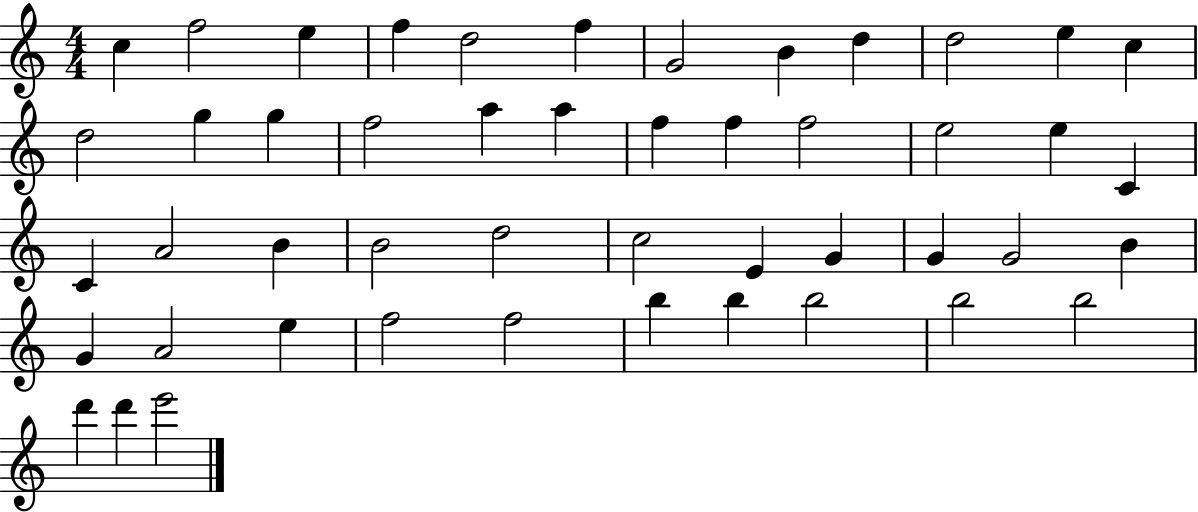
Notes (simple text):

C5/q F5/h E5/q F5/q D5/h F5/q G4/h B4/q D5/q D5/h E5/q C5/q D5/h G5/q G5/q F5/h A5/q A5/q F5/q F5/q F5/h E5/h E5/q C4/q C4/q A4/h B4/q B4/h D5/h C5/h E4/q G4/q G4/q G4/h B4/q G4/q A4/h E5/q F5/h F5/h B5/q B5/q B5/h B5/h B5/h D6/q D6/q E6/h